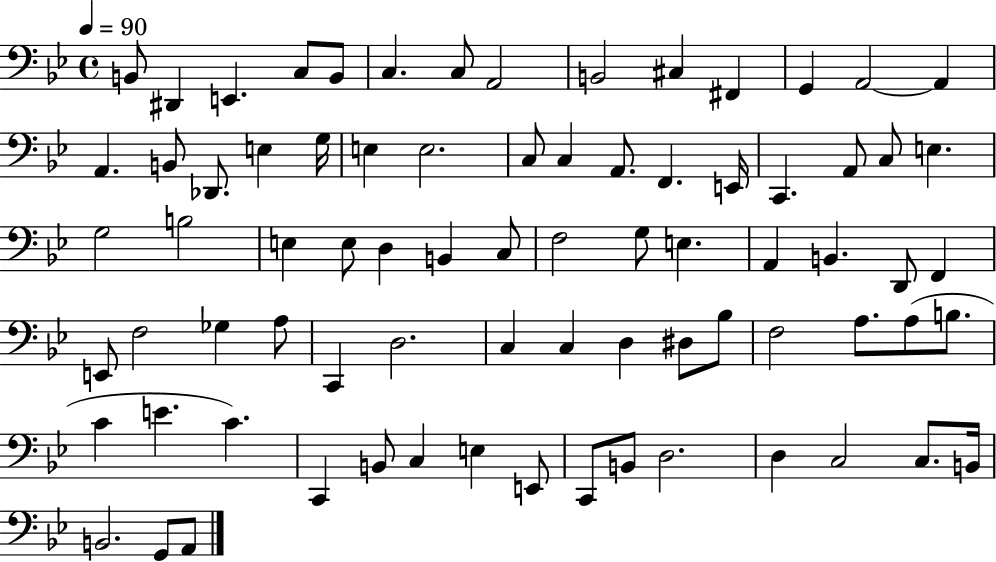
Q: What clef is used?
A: bass